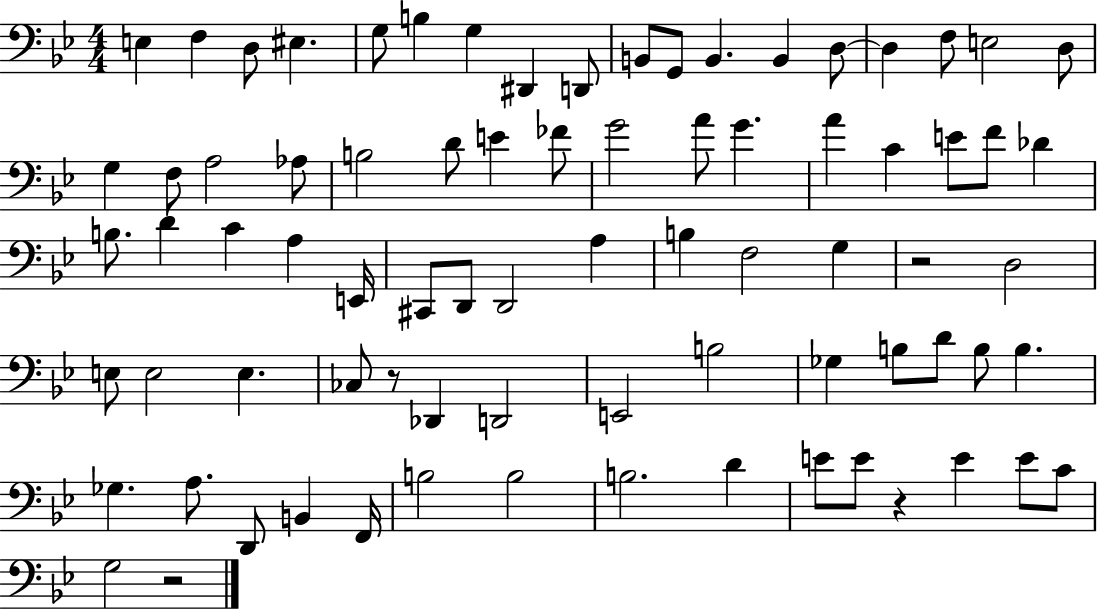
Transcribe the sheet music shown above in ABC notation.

X:1
T:
M:4/4
L:1/8
K:Bb clef=bass
=E,2 F,2 D, ^E,3 | G, =B,2 G,2 ^D,,2 =D,, | =B,, G,, =B,,3 =B,,2 D,- | D,2 F, =E,4 D, |
G,2 F, A,4 _A, | =B,4 D =E2 _F | G4 A G3 | A2 C2 =E F _D2 |
=B,3/2 D2 C2 A,2 =E,,/2 | ^C,, D,, D,,4 A,2 | =B,2 F,4 G,2 | z4 D,4 |
=E, =E,4 =E,3 | _C, z _D,,2 =D,,4 | =E,,4 =B,4 | _G,2 =B, D =B, =B,3 |
_G,3 A,3/2 D,, =B,,2 F,,/2 | =B,4 =B,4 | =B,6 D2 | =E =E z2 =E2 =E C |
G,4 z4 |]